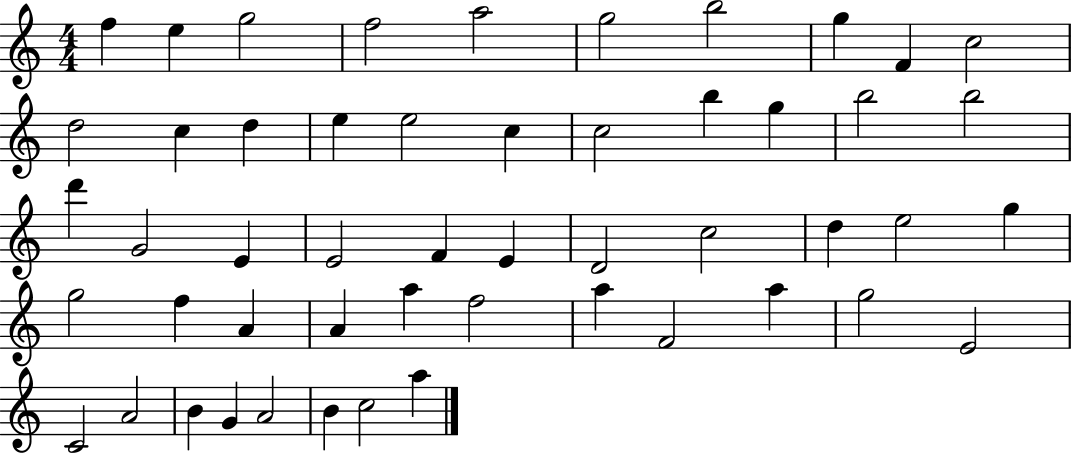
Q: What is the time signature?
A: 4/4